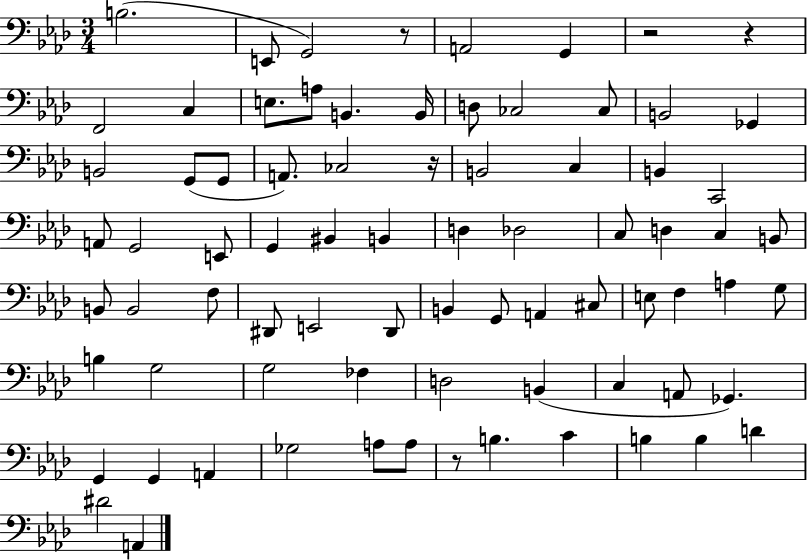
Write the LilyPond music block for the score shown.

{
  \clef bass
  \numericTimeSignature
  \time 3/4
  \key aes \major
  b2.( | e,8 g,2) r8 | a,2 g,4 | r2 r4 | \break f,2 c4 | e8. a8 b,4. b,16 | d8 ces2 ces8 | b,2 ges,4 | \break b,2 g,8( g,8 | a,8.) ces2 r16 | b,2 c4 | b,4 c,2 | \break a,8 g,2 e,8 | g,4 bis,4 b,4 | d4 des2 | c8 d4 c4 b,8 | \break b,8 b,2 f8 | dis,8 e,2 dis,8 | b,4 g,8 a,4 cis8 | e8 f4 a4 g8 | \break b4 g2 | g2 fes4 | d2 b,4( | c4 a,8 ges,4.) | \break g,4 g,4 a,4 | ges2 a8 a8 | r8 b4. c'4 | b4 b4 d'4 | \break dis'2 a,4 | \bar "|."
}